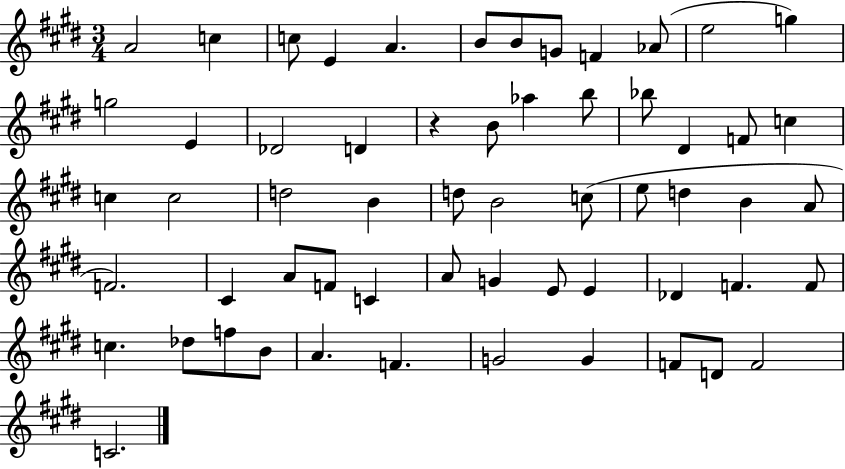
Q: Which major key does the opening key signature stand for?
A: E major